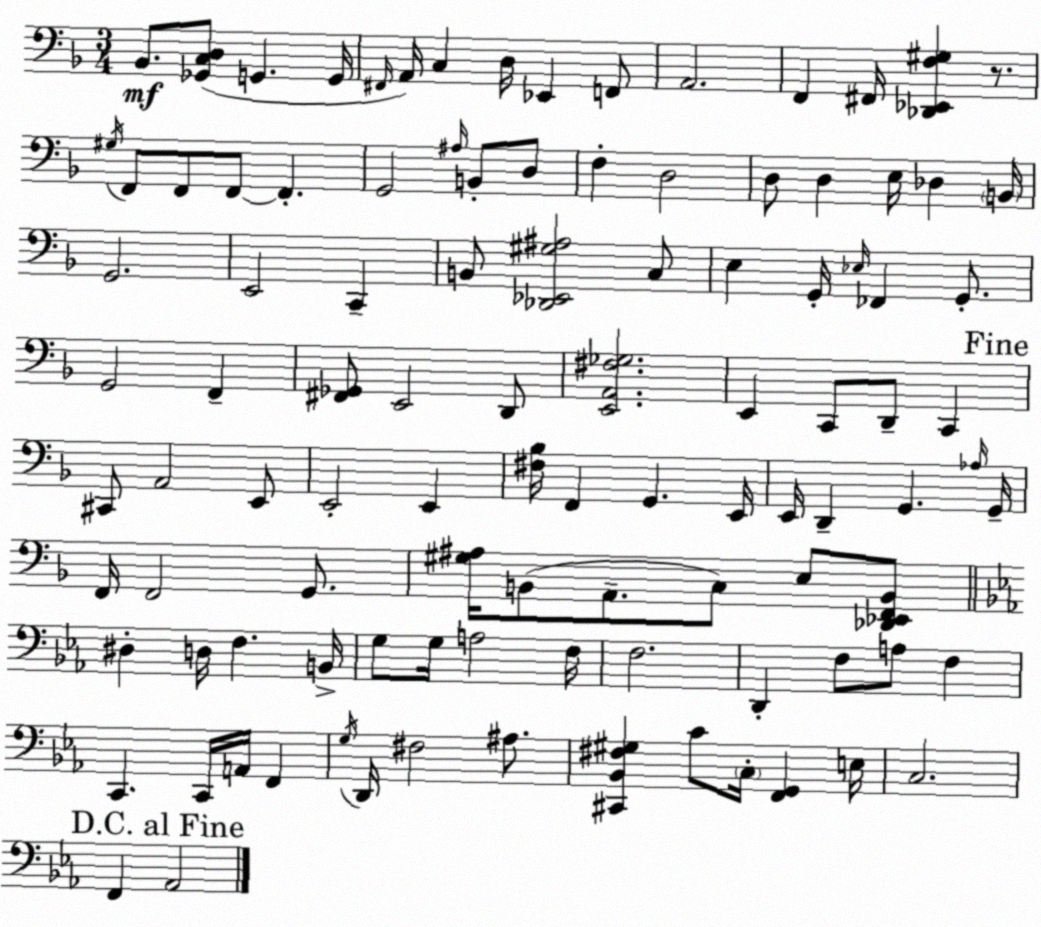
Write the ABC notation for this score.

X:1
T:
M:3/4
L:1/8
K:F clef=bass
!mf!B,,3/2 ([_G,,C,D,] =G,,3 =G,,/2 | {^F,,/2} A,,/2) C,2 D,/2 _E,,2 =F,, | A,,6 | F,,2 ^F,,/2 [_D,,_E,,=F,^G,]2 z3/2 |
{/^G,/2} F,, F,, F,,- .F,,3 | G,,4 {^A,/2} .=B,, D, | .F,2 D,4 | D, D,2 E,/2 _D,2 =B,,/2 |
G,,6 | E,,4 !tenuto!C,,2 | =B,, [_D,,_E,,^G,^A,]4 C, | E,2 .G,,/2 {_E,/2} _F,,2 .G,,3/2 |
G,,4 !tenuto!F,,2 | [^F,,_G,,] E,,4 D,, | [E,,A,,^F,_G,]6 | E,,2 C,, !tenuto!D,, C,,2 "^Fine"|
^C,, A,,4 E,, | .E,,4 E,,2 | [^F,B,]/2 =F,,2 G,,3 E,,/2 | E,,/2 !tenuto!D,,2 G,,3 {_A,/2} !tenuto!G,,/2 |
F,,/2 F,,4 G,,3/2 | [^G,^A,]/2 (=B,, !tenuto!=A,,3/2 C,) E, [_D,,_E,,F,,=B,,] ||
K:Eb clef=bass
.^D,2 =D,/2 F,3 !accent!=B,,/2 | G, G,/2 =A,4 F,/2 | F,6 | .D,,2 F, =A, F,2 |
C,,3 C,,/2 =A,,/2 F,,2 | {/G,/2} D,,/2 ^F,4 ^A,3/2 | [^C,,B,,^F,^G,]2 =C .=C,/2 [=F,,=G,,]2 =E,/2 | C,6 |
F,,2 A,,4 "^D.C. al Fine"|]